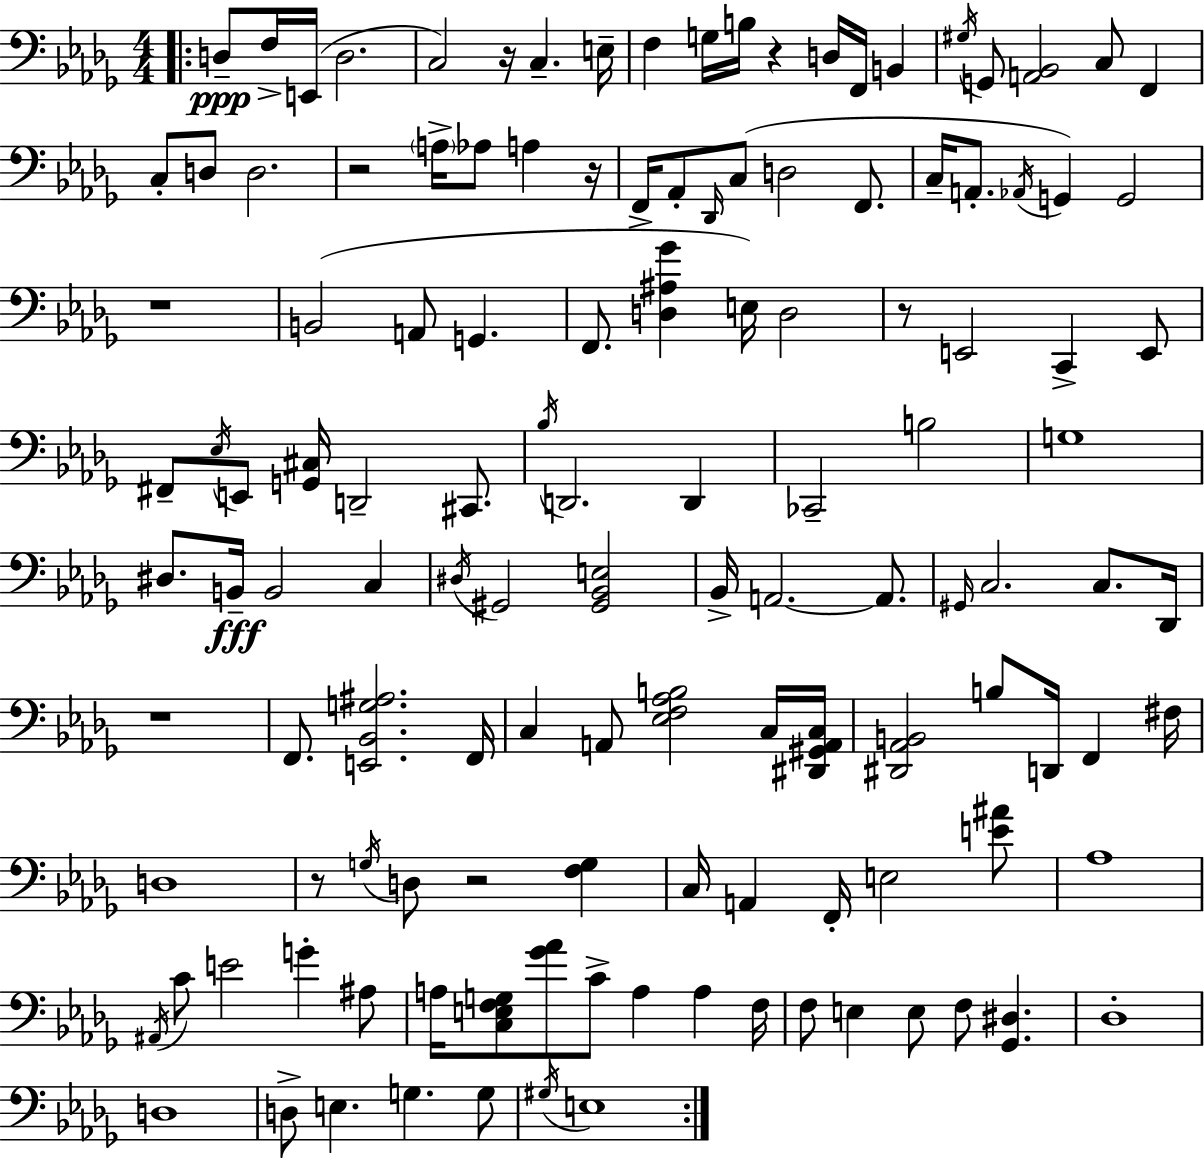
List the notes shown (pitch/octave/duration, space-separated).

D3/e F3/s E2/s D3/h. C3/h R/s C3/q. E3/s F3/q G3/s B3/s R/q D3/s F2/s B2/q {G#3/s} G2/e [A2,Bb2]/h C3/e F2/q C3/e D3/e D3/h. R/h A3/s Ab3/e A3/q R/s F2/s Ab2/e {Db2/s} C3/e D3/h F2/e. C3/s A2/e. {Ab2/s} G2/q G2/h R/w B2/h A2/e G2/q. F2/e. [D3,A#3,Gb4]/q E3/s D3/h R/e E2/h C2/q E2/e F#2/e {Eb3/s} E2/e [G2,C#3]/s D2/h C#2/e. {Bb3/s} D2/h. D2/q Cb2/h B3/h G3/w D#3/e. B2/s B2/h C3/q {D#3/s} G#2/h [G#2,Bb2,E3]/h Bb2/s A2/h. A2/e. {G#2/s} C3/h. C3/e. Db2/s R/w F2/e. [E2,Bb2,G3,A#3]/h. F2/s C3/q A2/e [Eb3,F3,Ab3,B3]/h C3/s [D#2,G#2,A2,C3]/s [D#2,Ab2,B2]/h B3/e D2/s F2/q F#3/s D3/w R/e {G3/s} D3/e R/h [F3,G3]/q C3/s A2/q F2/s E3/h [E4,A#4]/e Ab3/w {A#2/s} C4/e E4/h G4/q A#3/e A3/s [C3,E3,F3,G3]/e [Gb4,Ab4]/e C4/e A3/q A3/q F3/s F3/e E3/q E3/e F3/e [Gb2,D#3]/q. Db3/w D3/w D3/e E3/q. G3/q. G3/e {G#3/s} E3/w